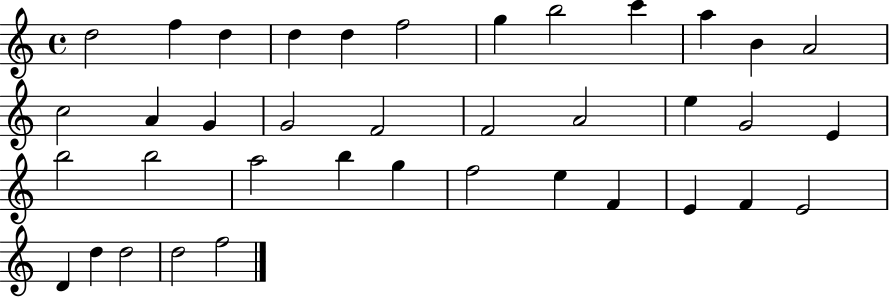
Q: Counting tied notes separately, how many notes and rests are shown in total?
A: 38